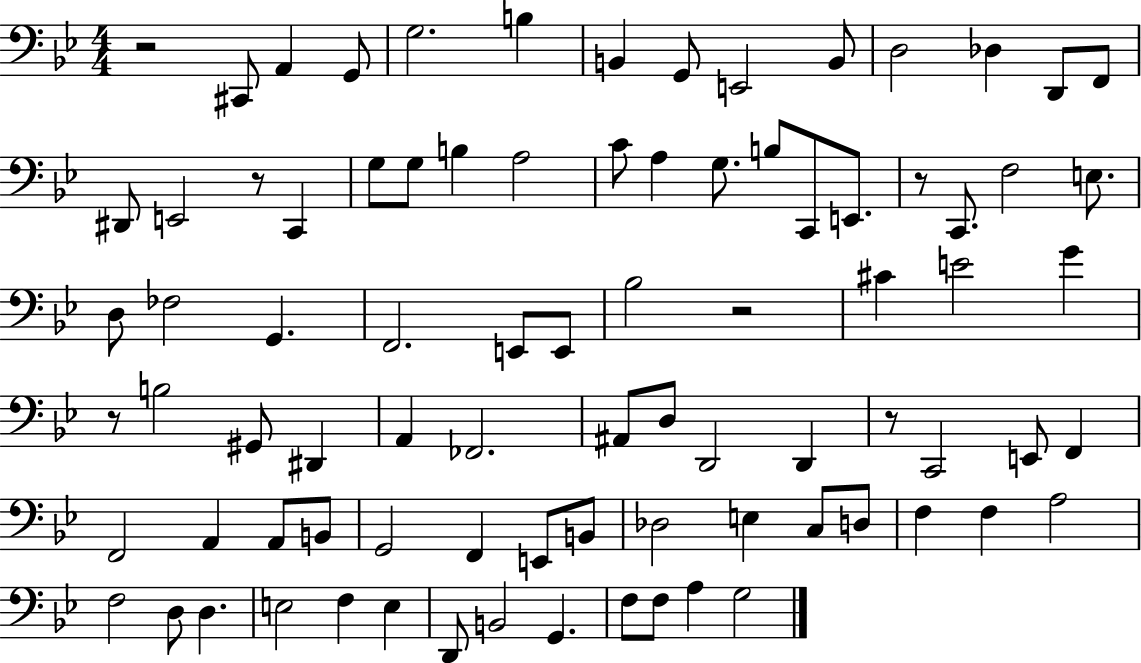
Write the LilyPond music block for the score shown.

{
  \clef bass
  \numericTimeSignature
  \time 4/4
  \key bes \major
  r2 cis,8 a,4 g,8 | g2. b4 | b,4 g,8 e,2 b,8 | d2 des4 d,8 f,8 | \break dis,8 e,2 r8 c,4 | g8 g8 b4 a2 | c'8 a4 g8. b8 c,8 e,8. | r8 c,8. f2 e8. | \break d8 fes2 g,4. | f,2. e,8 e,8 | bes2 r2 | cis'4 e'2 g'4 | \break r8 b2 gis,8 dis,4 | a,4 fes,2. | ais,8 d8 d,2 d,4 | r8 c,2 e,8 f,4 | \break f,2 a,4 a,8 b,8 | g,2 f,4 e,8 b,8 | des2 e4 c8 d8 | f4 f4 a2 | \break f2 d8 d4. | e2 f4 e4 | d,8 b,2 g,4. | f8 f8 a4 g2 | \break \bar "|."
}